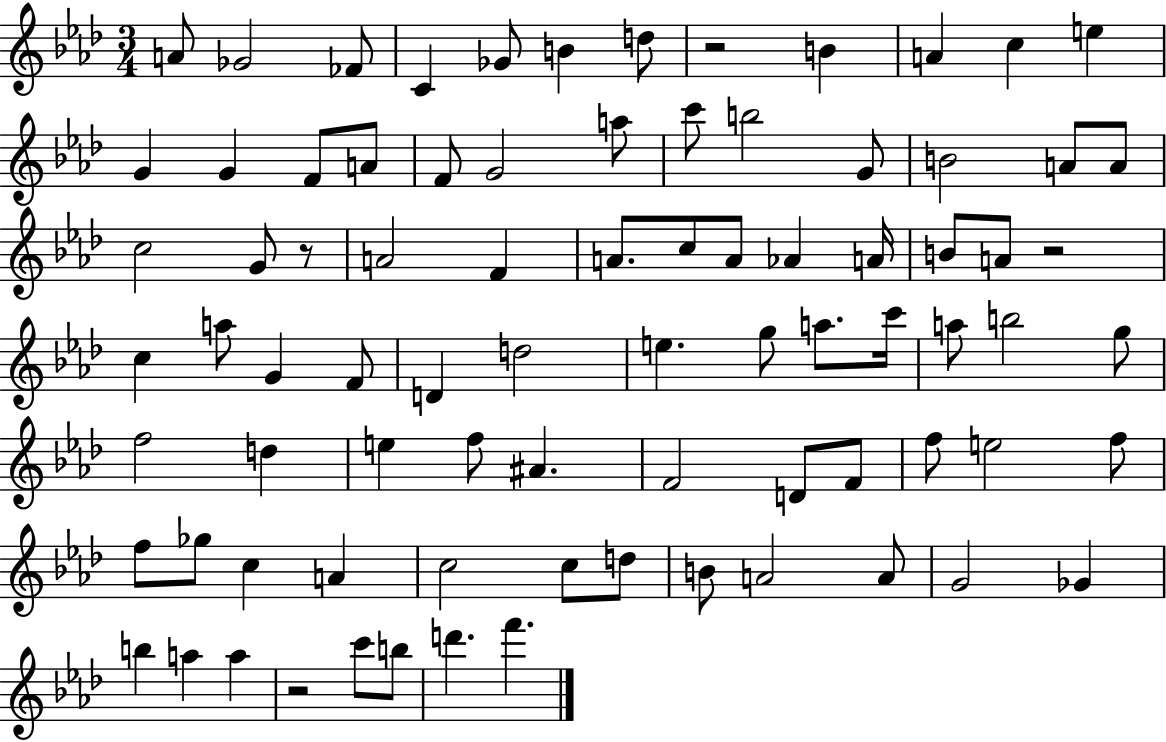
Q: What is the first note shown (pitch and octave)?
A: A4